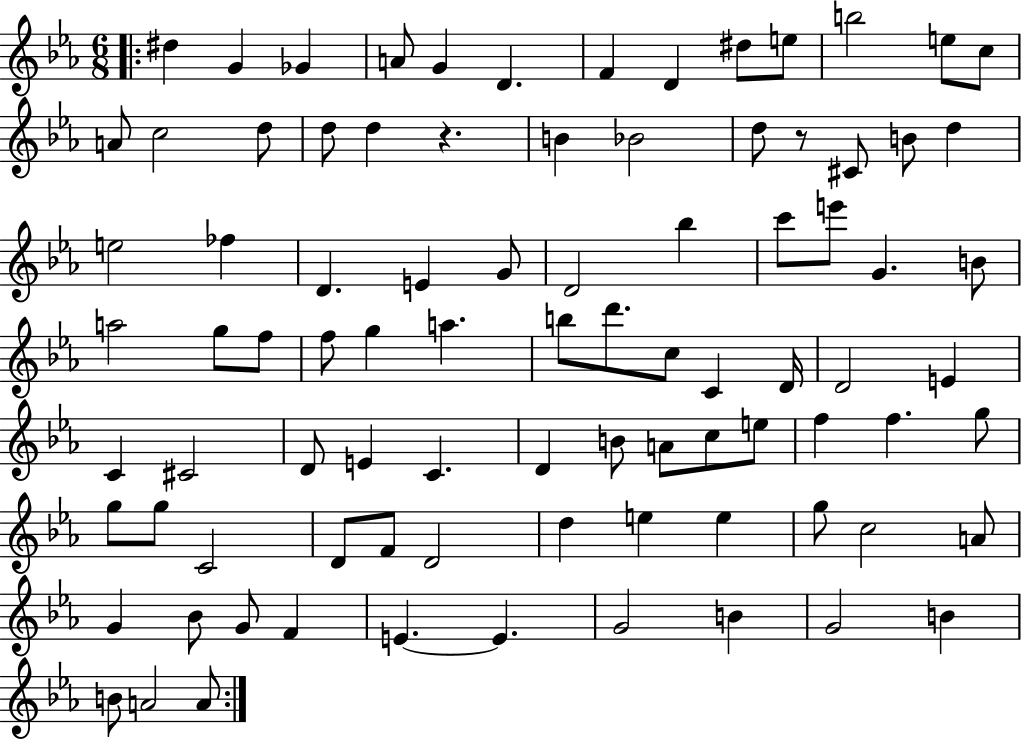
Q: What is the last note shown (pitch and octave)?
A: A4